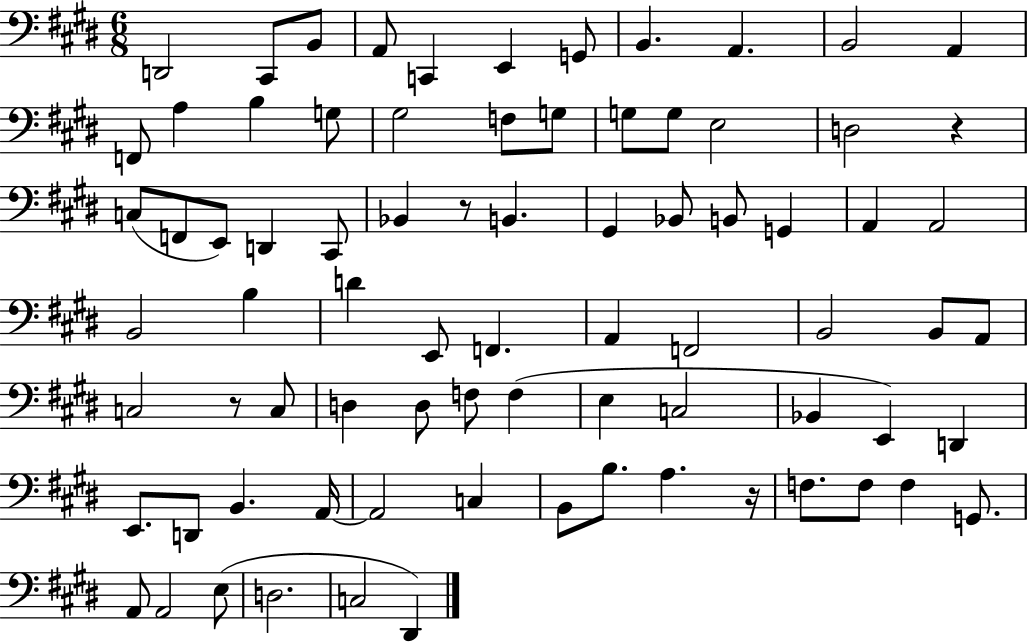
{
  \clef bass
  \numericTimeSignature
  \time 6/8
  \key e \major
  d,2 cis,8 b,8 | a,8 c,4 e,4 g,8 | b,4. a,4. | b,2 a,4 | \break f,8 a4 b4 g8 | gis2 f8 g8 | g8 g8 e2 | d2 r4 | \break c8( f,8 e,8) d,4 cis,8 | bes,4 r8 b,4. | gis,4 bes,8 b,8 g,4 | a,4 a,2 | \break b,2 b4 | d'4 e,8 f,4. | a,4 f,2 | b,2 b,8 a,8 | \break c2 r8 c8 | d4 d8 f8 f4( | e4 c2 | bes,4 e,4) d,4 | \break e,8. d,8 b,4. a,16~ | a,2 c4 | b,8 b8. a4. r16 | f8. f8 f4 g,8. | \break a,8 a,2 e8( | d2. | c2 dis,4) | \bar "|."
}